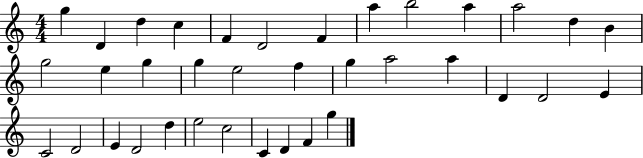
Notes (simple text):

G5/q D4/q D5/q C5/q F4/q D4/h F4/q A5/q B5/h A5/q A5/h D5/q B4/q G5/h E5/q G5/q G5/q E5/h F5/q G5/q A5/h A5/q D4/q D4/h E4/q C4/h D4/h E4/q D4/h D5/q E5/h C5/h C4/q D4/q F4/q G5/q